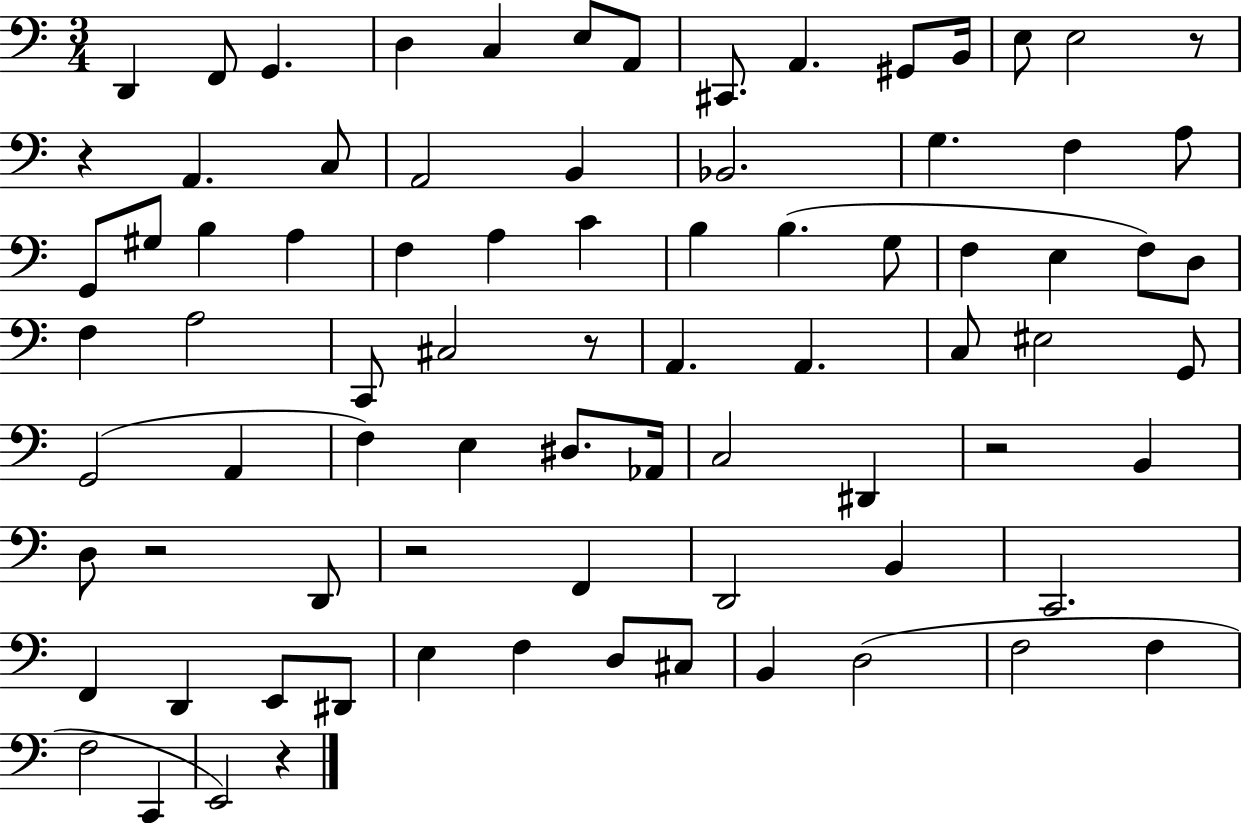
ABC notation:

X:1
T:
M:3/4
L:1/8
K:C clef=bass
D,,2 F,, G,,3 | D,2 C,2 E, A,, | ^C,,3/2 A,,3 ^G,, B,,/2 | E, E,4 z |
z2 A,,3 C, | A,,4 B,,2 | _B,,6 | G,3 F,2 A, |
G,, ^G, B,2 A,2 | F,2 A,2 C2 | B,2 (B,3 G, | F,2 E,2 F,) D, |
F,2 A,4 | C,, ^C,4 z | A,,3 A,,3 | C, ^E,4 G,, |
(G,,4 A,,2 | F,2) E,2 ^D,3/2 _A,,/2 | C,4 ^D,,2 | z4 B,,2 |
D, z4 D,, | z4 F,,2 | D,,4 B,,2 | C,,6 |
F,,2 D,,2 E,, ^D,, | E,2 F,2 D, ^C, | B,,2 (D,4 | F,4 F,2 |
F,4 C,,2 | E,,4) z2 |]